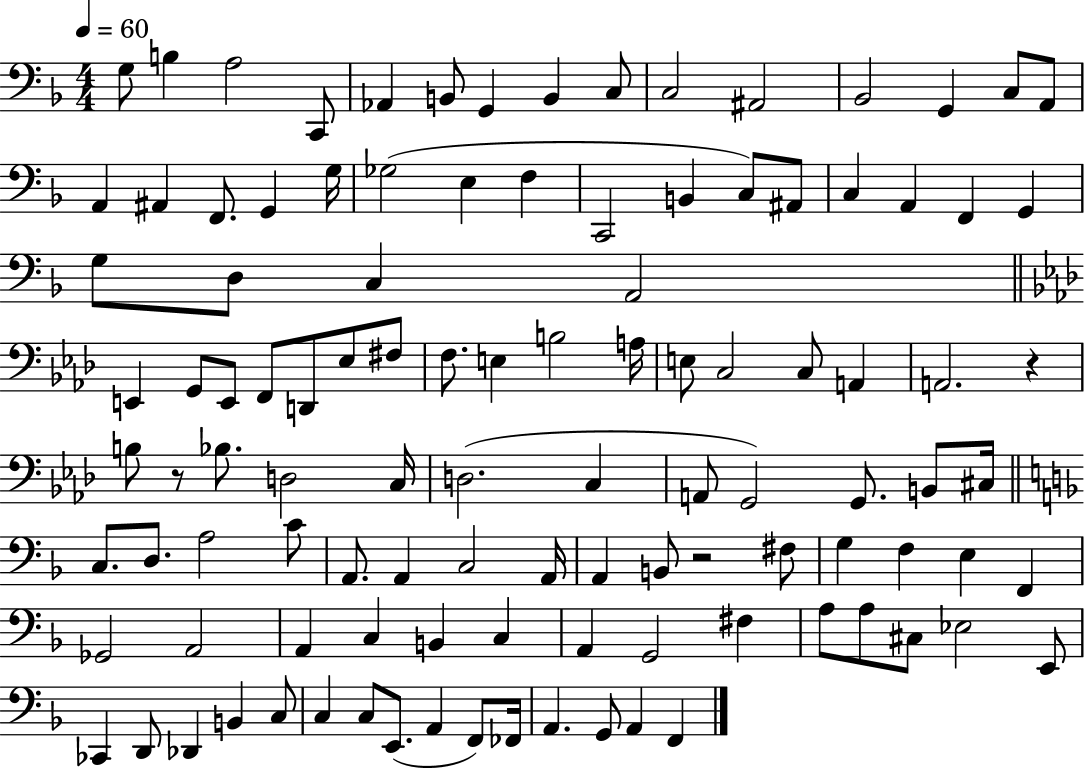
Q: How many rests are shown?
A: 3